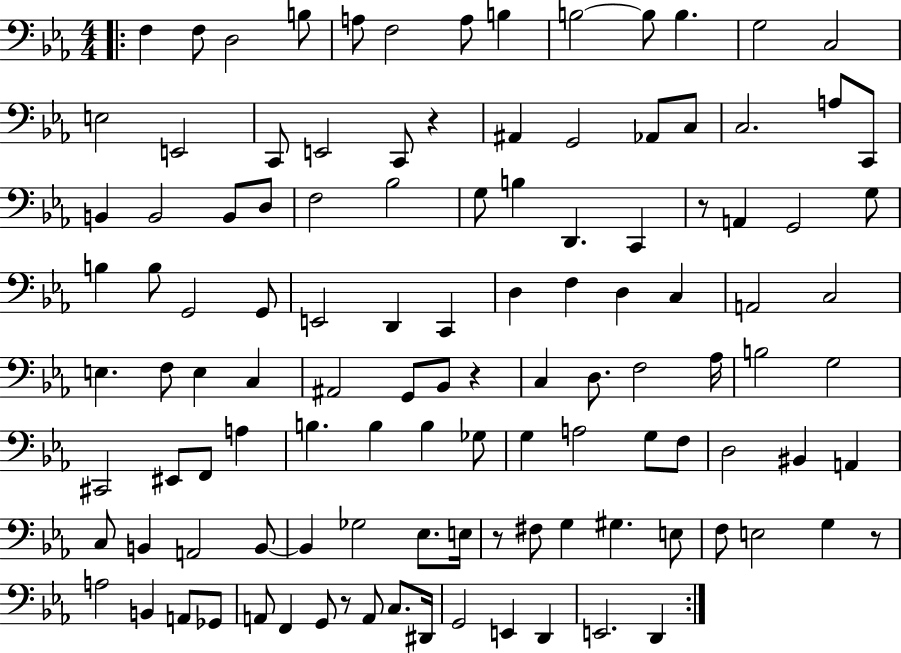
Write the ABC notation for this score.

X:1
T:
M:4/4
L:1/8
K:Eb clef=bass
|: F,2 F, D,4 =B, | =A, F,4 =A, =B,2 | =B,4- =B, =B,3 | G,4 C,4 |
=E,4 =E,,4 | C,, =E,,4 C,, z2 | ^A,,2 G,,4 _A,, C, | C,6 =A, C,, |
=B,,2 =B,,4 =B,, D, | F,4 B,4 | G, =B,2 D,,3 C,,2 | z =A,,2 G,,4 G, |
=B,2 =B, G,,4 G,, | =E,,4 D,,2 C,,2 | D,2 F,2 D,2 C,2 | =A,,4 C,4 |
=E,3 F, =E,2 C,2 | ^A,,4 G,, B,, z2 | C,2 D,3/2 F,4 A,/2 | =B,4 G,4 |
^C,,4 ^E,, F,, =A,2 | =B,3 =B,2 =B,2 _G, | G,2 =A,4 G, F, | D,4 ^B,,2 =A,,2 |
C, =B,,2 =A,,4 =B,,- | =B,,2 _G,4 E,3/2 =E,/2 | z ^F, G,2 ^G,3 =E, | F, =E,4 G,2 z |
=A,4 =B,,2 =A,, _G,, | =A,, F,,2 G,, z =A,, C,3/2 ^D,,/2 | G,,4 =E,,2 D,,2 | =E,,6 D,,2 :|